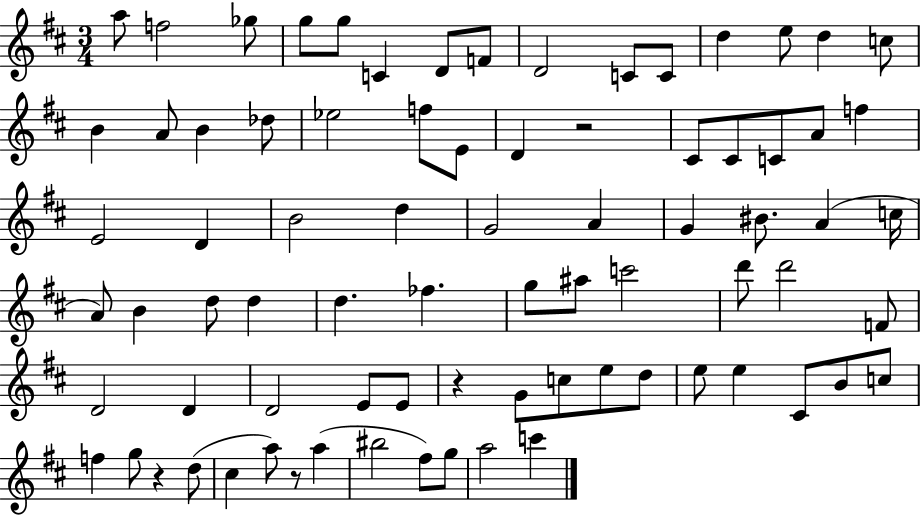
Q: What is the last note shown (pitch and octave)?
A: C6